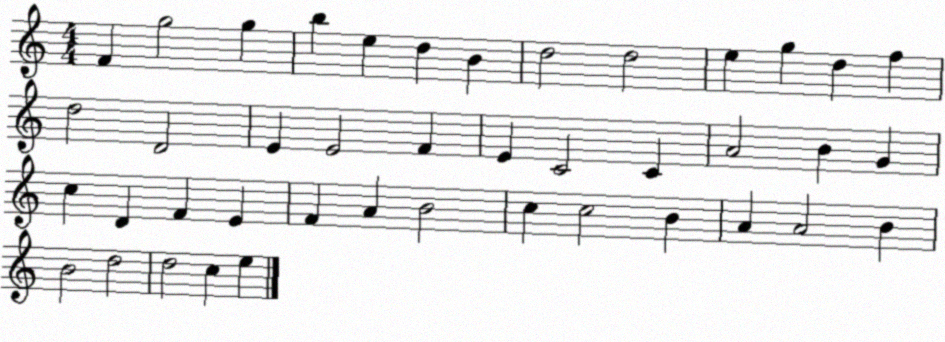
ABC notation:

X:1
T:
M:4/4
L:1/8
K:C
F2 g4 g2 | b2 e2 d2 B2 | d4 d4 | e2 g2 d2 f2 |
d4 D4 | E2 E4 F2 | E2 C4 C2 | A4 B2 G2 |
c2 D2 F2 E2 | F2 A2 B4 | c2 c4 B2 | A2 A4 B2 |
B4 d4 | d4 c2 e2 |]